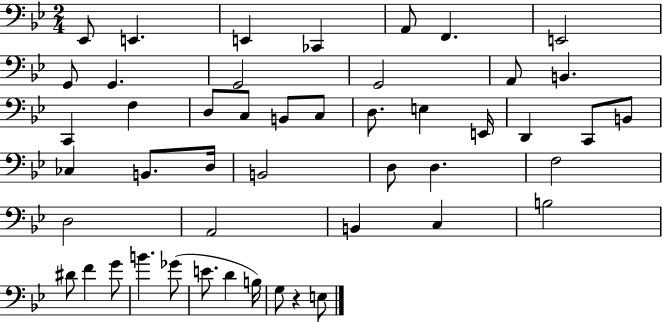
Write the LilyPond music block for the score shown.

{
  \clef bass
  \numericTimeSignature
  \time 2/4
  \key bes \major
  ees,8 e,4. | e,4 ces,4 | a,8 f,4. | e,2 | \break g,8 g,4. | g,2 | g,2 | a,8 b,4. | \break c,4 f4 | d8 c8 b,8 c8 | d8. e4 e,16 | d,4 c,8 b,8 | \break ces4 b,8. d16 | b,2 | d8 d4. | f2 | \break d2 | a,2 | b,4 c4 | b2 | \break dis'8 f'4 g'8 | b'4. ges'8( | e'8. d'4 b16) | g8 r4 e8 | \break \bar "|."
}